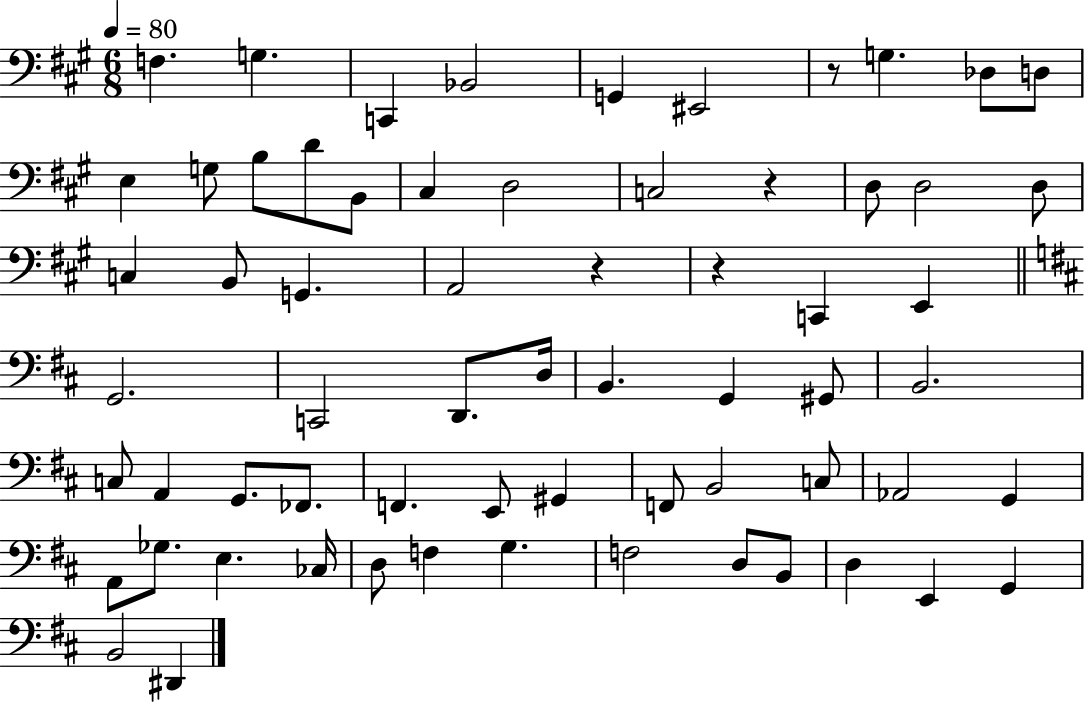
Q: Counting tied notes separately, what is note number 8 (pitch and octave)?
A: Db3